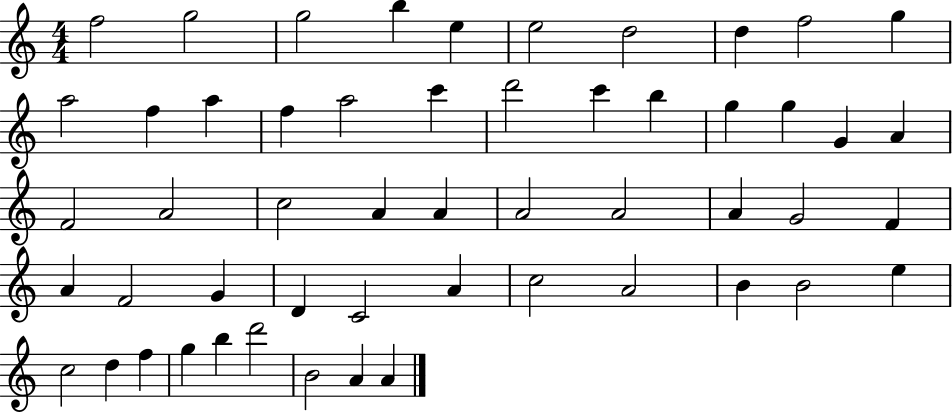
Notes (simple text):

F5/h G5/h G5/h B5/q E5/q E5/h D5/h D5/q F5/h G5/q A5/h F5/q A5/q F5/q A5/h C6/q D6/h C6/q B5/q G5/q G5/q G4/q A4/q F4/h A4/h C5/h A4/q A4/q A4/h A4/h A4/q G4/h F4/q A4/q F4/h G4/q D4/q C4/h A4/q C5/h A4/h B4/q B4/h E5/q C5/h D5/q F5/q G5/q B5/q D6/h B4/h A4/q A4/q